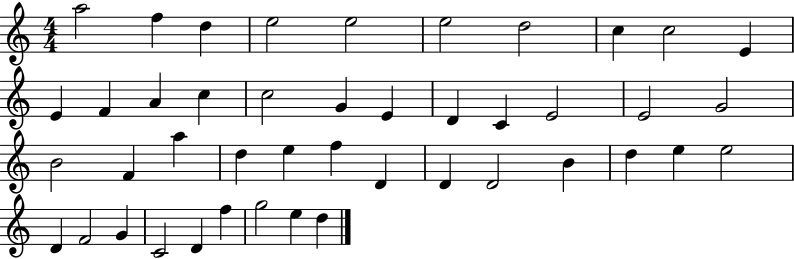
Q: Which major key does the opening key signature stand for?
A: C major